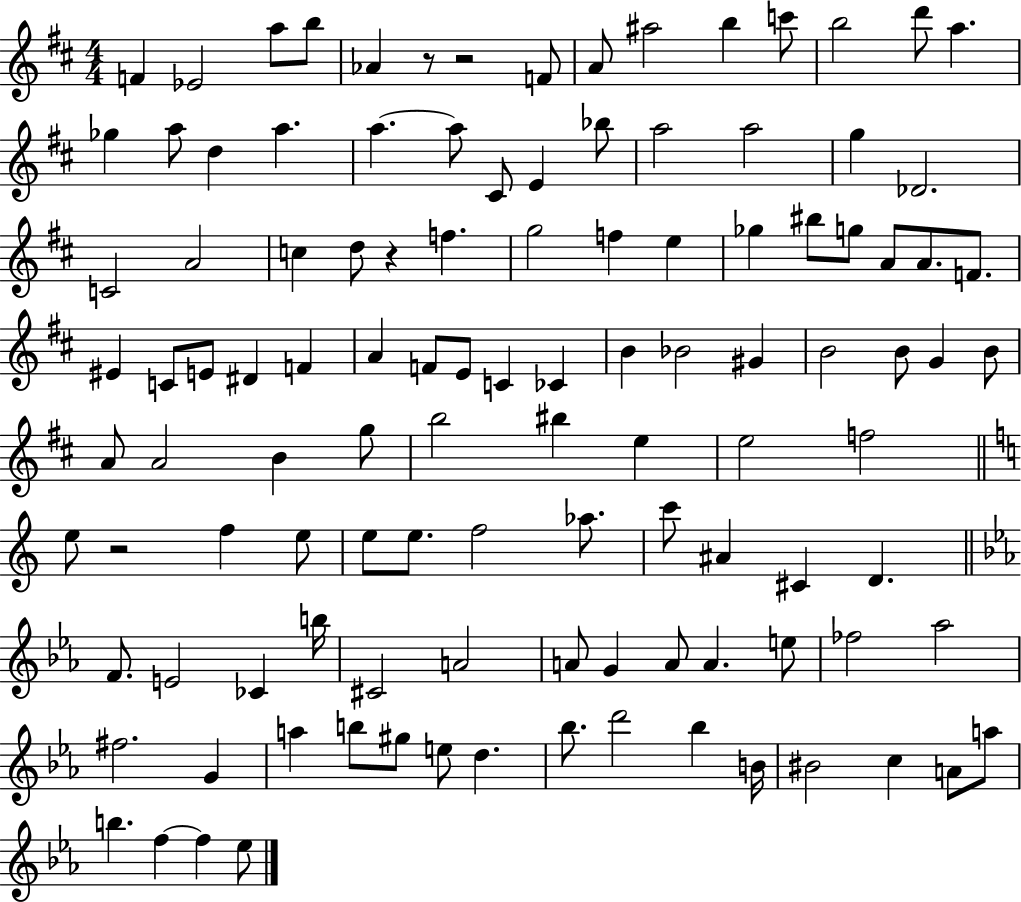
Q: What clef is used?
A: treble